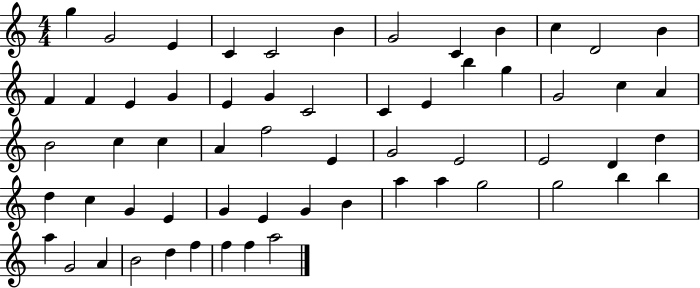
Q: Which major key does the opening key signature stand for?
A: C major